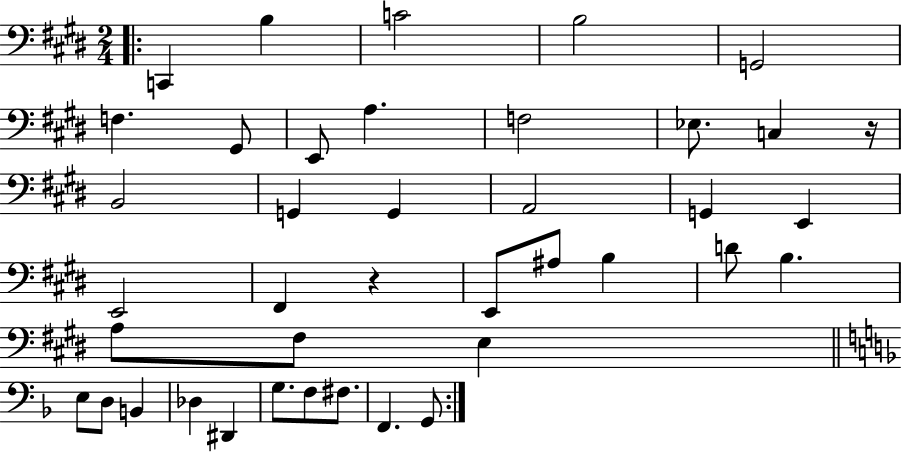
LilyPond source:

{
  \clef bass
  \numericTimeSignature
  \time 2/4
  \key e \major
  \repeat volta 2 { \bar ".|:" c,4 b4 | c'2 | b2 | g,2 | \break f4. gis,8 | e,8 a4. | f2 | ees8. c4 r16 | \break b,2 | g,4 g,4 | a,2 | g,4 e,4 | \break e,2 | fis,4 r4 | e,8 ais8 b4 | d'8 b4. | \break a8 fis8 e4 | \bar "||" \break \key d \minor e8 d8 b,4 | des4 dis,4 | g8. f8 fis8. | f,4. g,8 | \break }
}